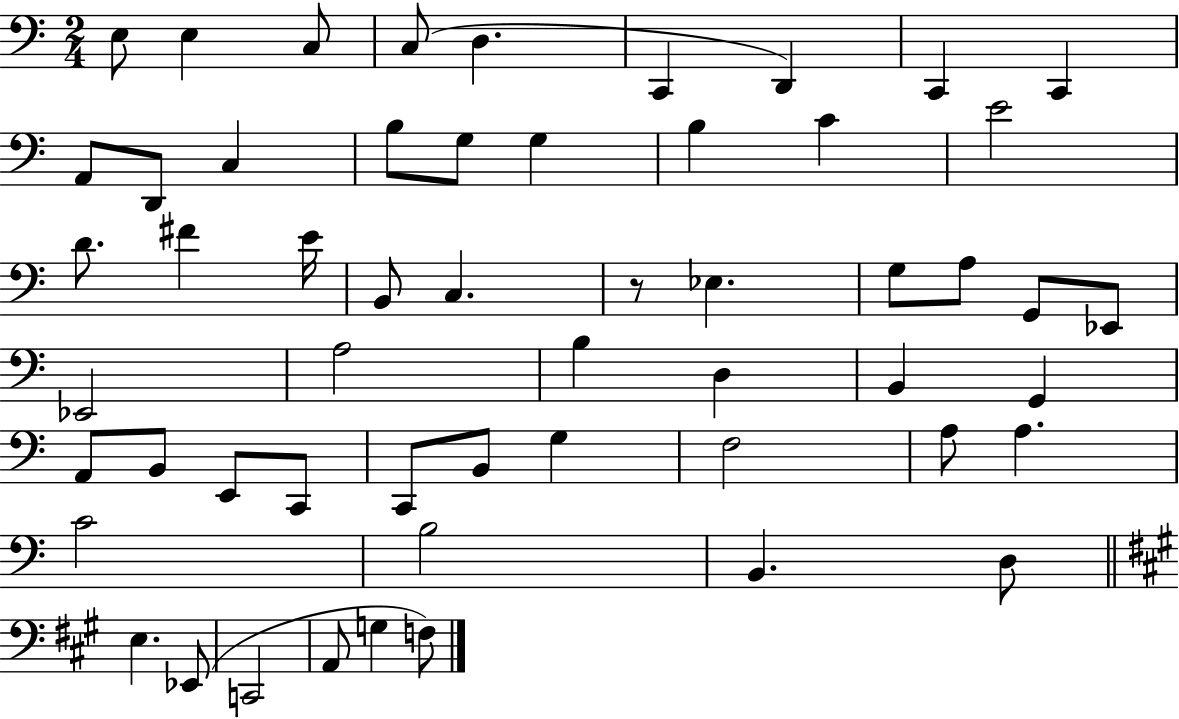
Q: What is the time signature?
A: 2/4